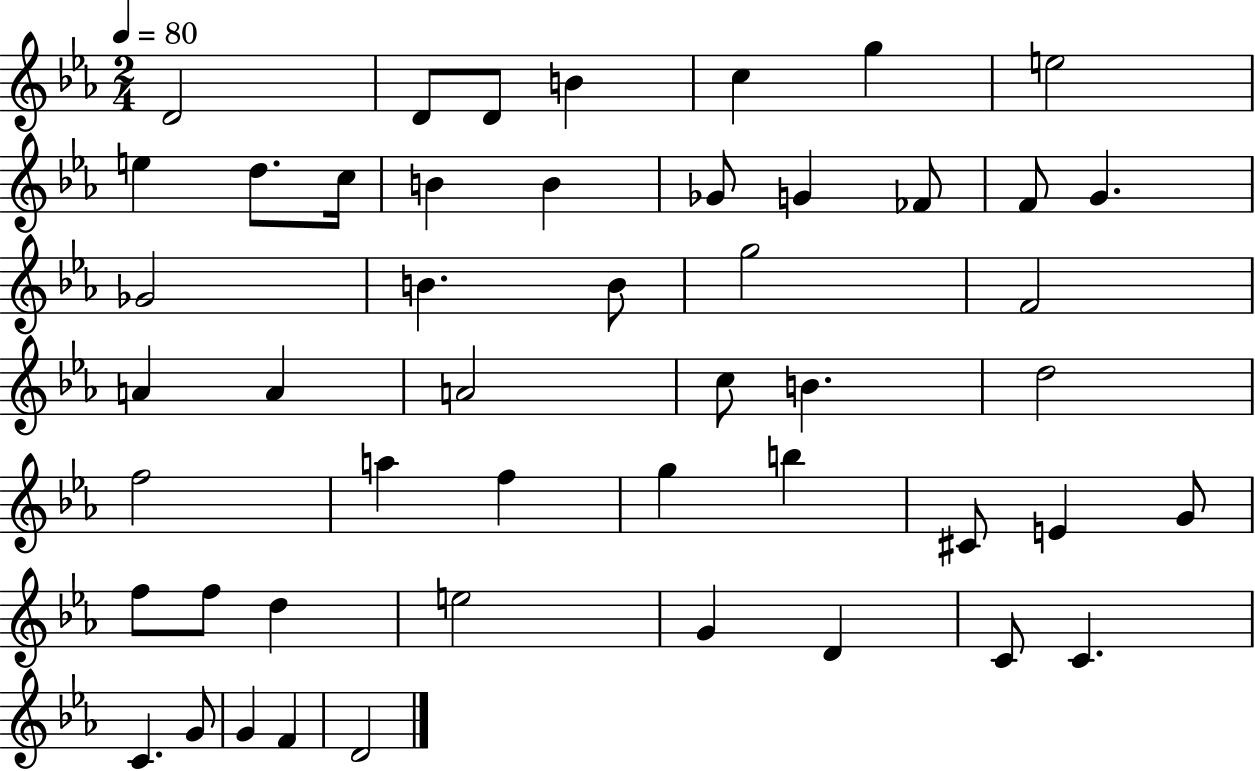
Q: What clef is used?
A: treble